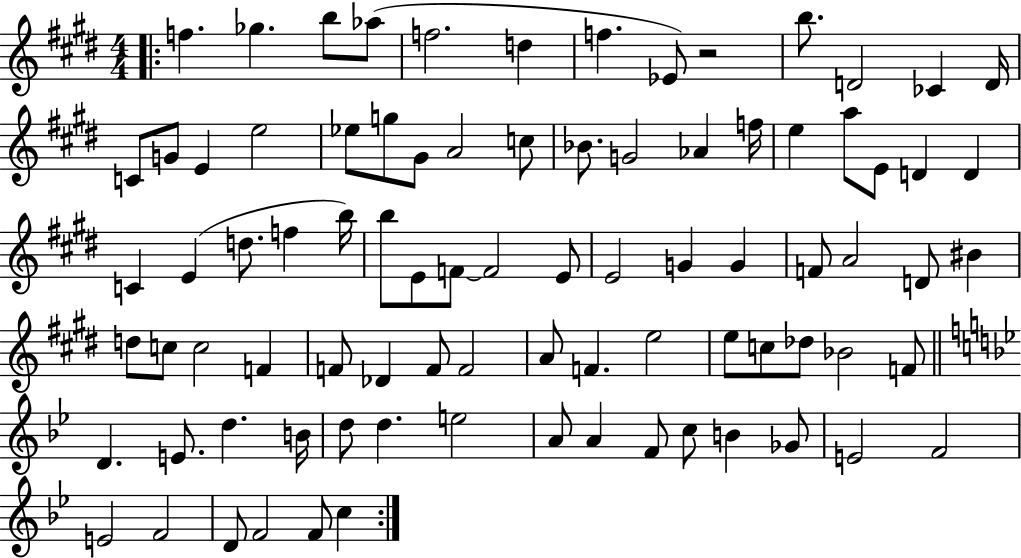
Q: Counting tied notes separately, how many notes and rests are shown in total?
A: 85